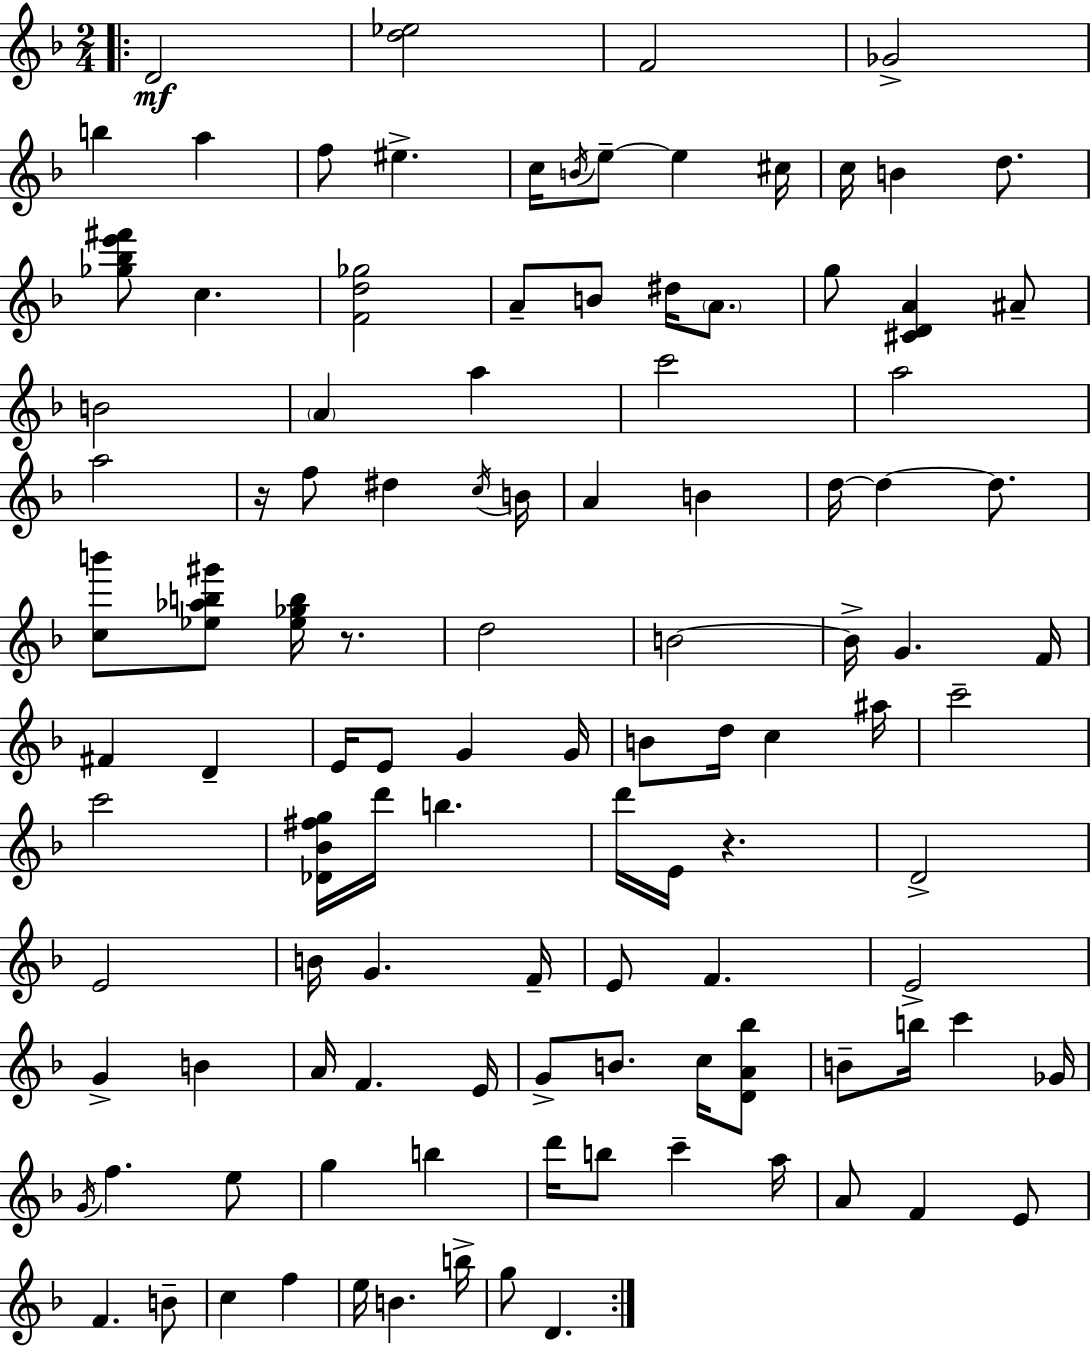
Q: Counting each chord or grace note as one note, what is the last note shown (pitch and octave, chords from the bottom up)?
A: D4